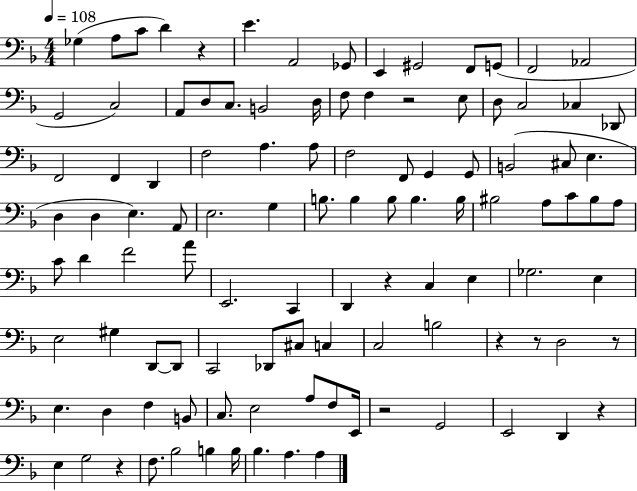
X:1
T:
M:4/4
L:1/8
Q:1/4=108
K:F clef=bass
(_G,2 A, C D2) z2 | E3 A,,4 _G,, | E,,2 ^G,,4 F,, (=G,, | F,,4 _A,,4 |
G,,4 C,4) | A,, D, C,3/2 =B,,4 D,/2 | F, F,2 z4 E, | D, C,4 _C,2 _D,, |
F,,4 F,,2 D,,2 | F,4 A,3 A, | F,4 F,, G,,2 G,, | (=B,,4 ^C, E,3 |
D,2 D,2 E,3) A,, | E,6 G,2 | =B,3/2 =B,2 =B, =B,3 =B,/2 | ^B,4 A, C ^B, A, |
C D2 F4 A | E,,6 C,,2 | D,,2 z2 C,2 E,2 | _G,6 E,2 |
E,4 ^G,2 D,,- D,, | C,,4 _D,, ^C, =C,2 | C,4 =B,4 | z2 z D,4 z |
E,3 D,2 F,2 =B,, | C,3/2 E,4 A, F, E,,/2 | z4 G,,4 | E,,4 D,,2 z2 |
E,2 G,4 z2 | F,3/2 B,4 =B,2 =B,/2 | B,3 A,3 A,2 |]